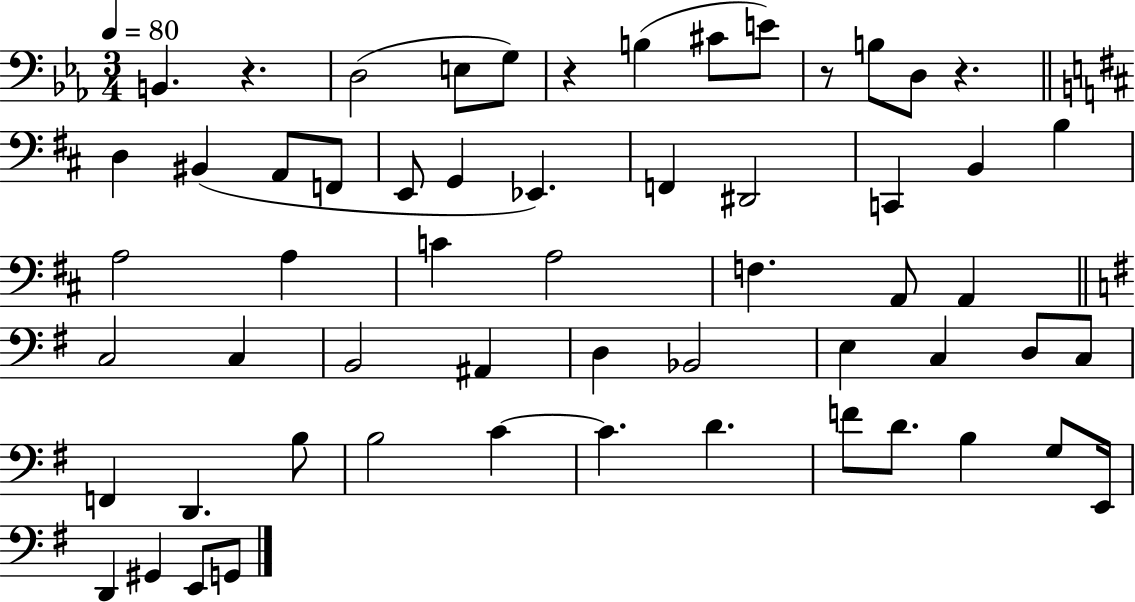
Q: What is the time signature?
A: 3/4